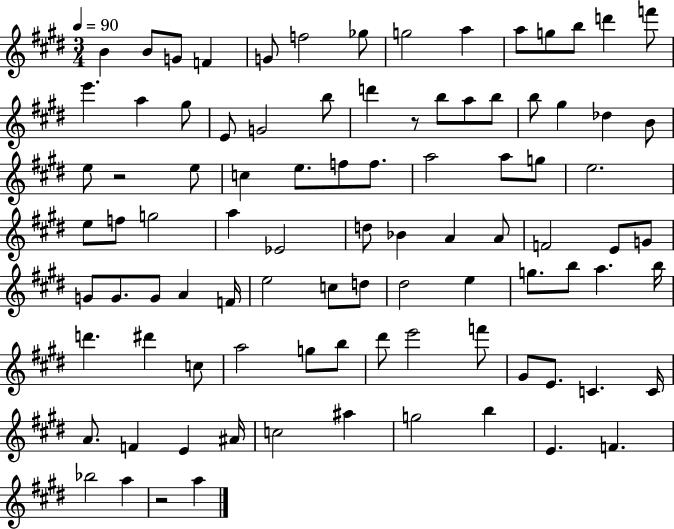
{
  \clef treble
  \numericTimeSignature
  \time 3/4
  \key e \major
  \tempo 4 = 90
  b'4 b'8 g'8 f'4 | g'8 f''2 ges''8 | g''2 a''4 | a''8 g''8 b''8 d'''4 f'''8 | \break e'''4. a''4 gis''8 | e'8 g'2 b''8 | d'''4 r8 b''8 a''8 b''8 | b''8 gis''4 des''4 b'8 | \break e''8 r2 e''8 | c''4 e''8. f''8 f''8. | a''2 a''8 g''8 | e''2. | \break e''8 f''8 g''2 | a''4 ees'2 | d''8 bes'4 a'4 a'8 | f'2 e'8 g'8 | \break g'8 g'8. g'8 a'4 f'16 | e''2 c''8 d''8 | dis''2 e''4 | g''8. b''8 a''4. b''16 | \break d'''4. dis'''4 c''8 | a''2 g''8 b''8 | dis'''8 e'''2 f'''8 | gis'8 e'8. c'4. c'16 | \break a'8. f'4 e'4 ais'16 | c''2 ais''4 | g''2 b''4 | e'4. f'4. | \break bes''2 a''4 | r2 a''4 | \bar "|."
}